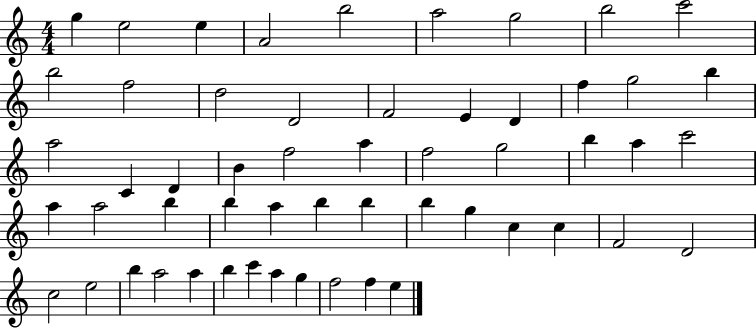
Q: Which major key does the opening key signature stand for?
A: C major